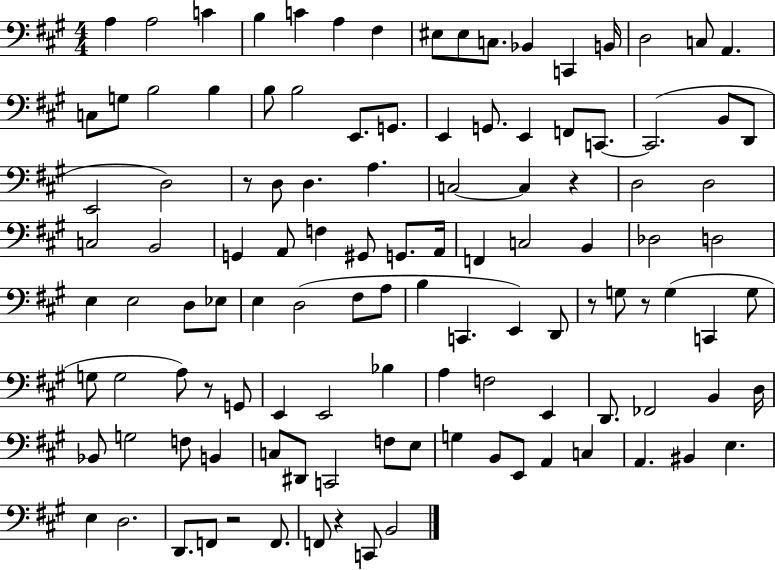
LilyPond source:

{
  \clef bass
  \numericTimeSignature
  \time 4/4
  \key a \major
  a4 a2 c'4 | b4 c'4 a4 fis4 | eis8 eis8 c8. bes,4 c,4 b,16 | d2 c8 a,4. | \break c8 g8 b2 b4 | b8 b2 e,8. g,8. | e,4 g,8. e,4 f,8 c,8.~ | c,2.( b,8 d,8 | \break e,2 d2) | r8 d8 d4. a4. | c2~ c4 r4 | d2 d2 | \break c2 b,2 | g,4 a,8 f4 gis,8 g,8. a,16 | f,4 c2 b,4 | des2 d2 | \break e4 e2 d8 ees8 | e4 d2( fis8 a8 | b4 c,4. e,4) d,8 | r8 g8 r8 g4( c,4 g8 | \break g8 g2 a8) r8 g,8 | e,4 e,2 bes4 | a4 f2 e,4 | d,8. fes,2 b,4 d16 | \break bes,8 g2 f8 b,4 | c8 dis,8 c,2 f8 e8 | g4 b,8 e,8 a,4 c4 | a,4. bis,4 e4. | \break e4 d2. | d,8. f,8 r2 f,8. | f,8 r4 c,8 b,2 | \bar "|."
}